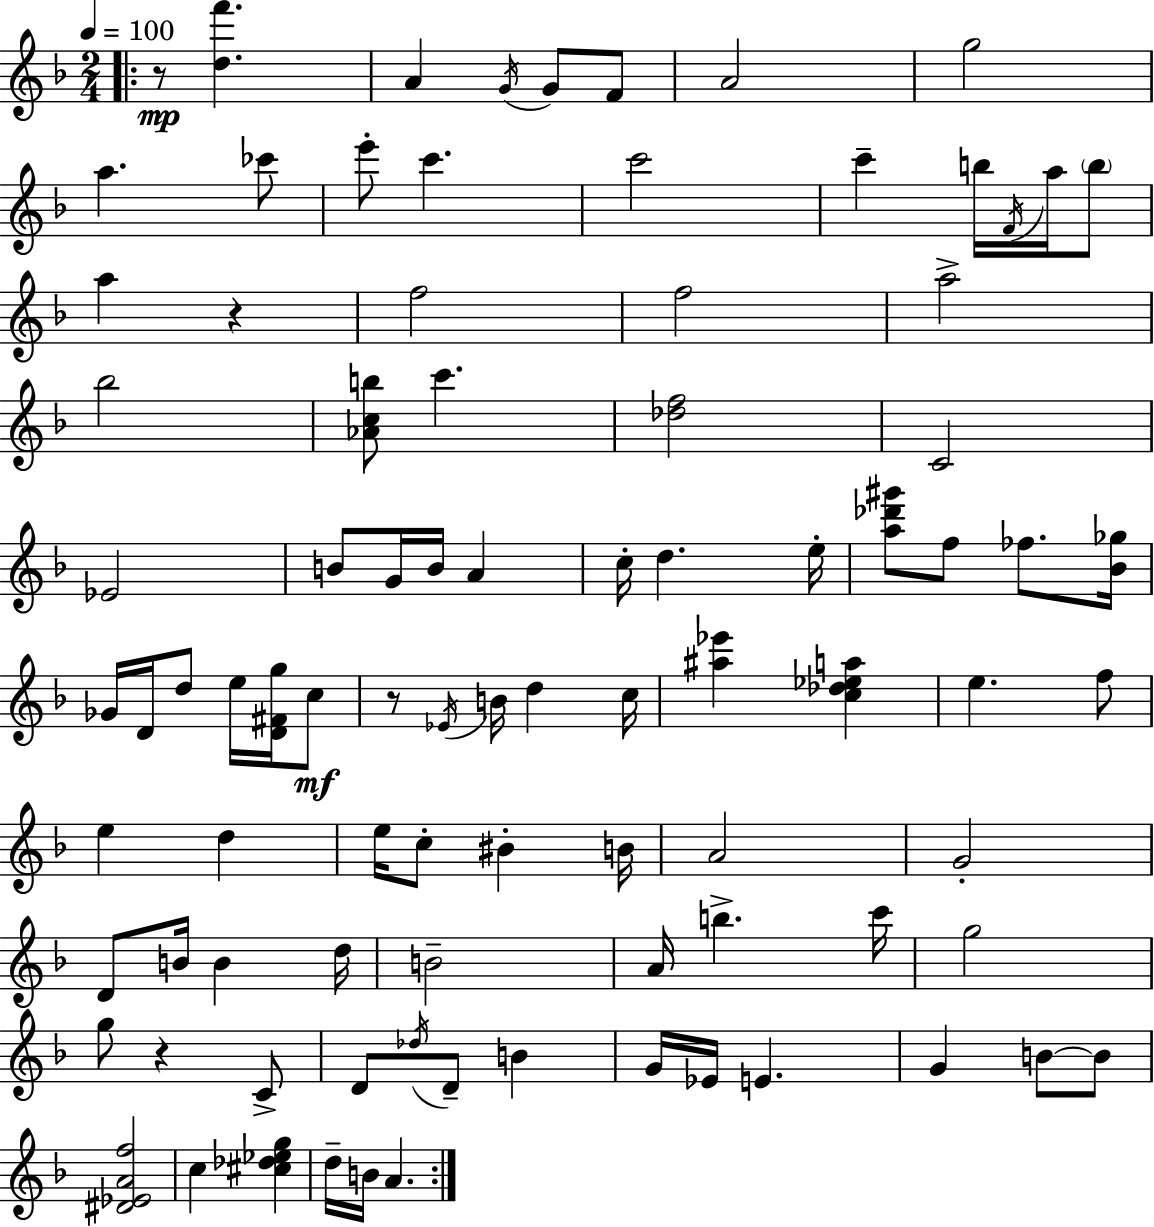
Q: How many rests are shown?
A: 4